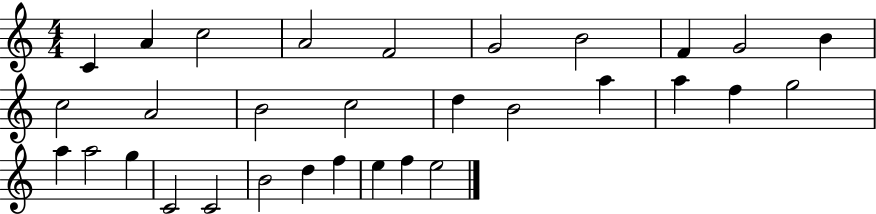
C4/q A4/q C5/h A4/h F4/h G4/h B4/h F4/q G4/h B4/q C5/h A4/h B4/h C5/h D5/q B4/h A5/q A5/q F5/q G5/h A5/q A5/h G5/q C4/h C4/h B4/h D5/q F5/q E5/q F5/q E5/h